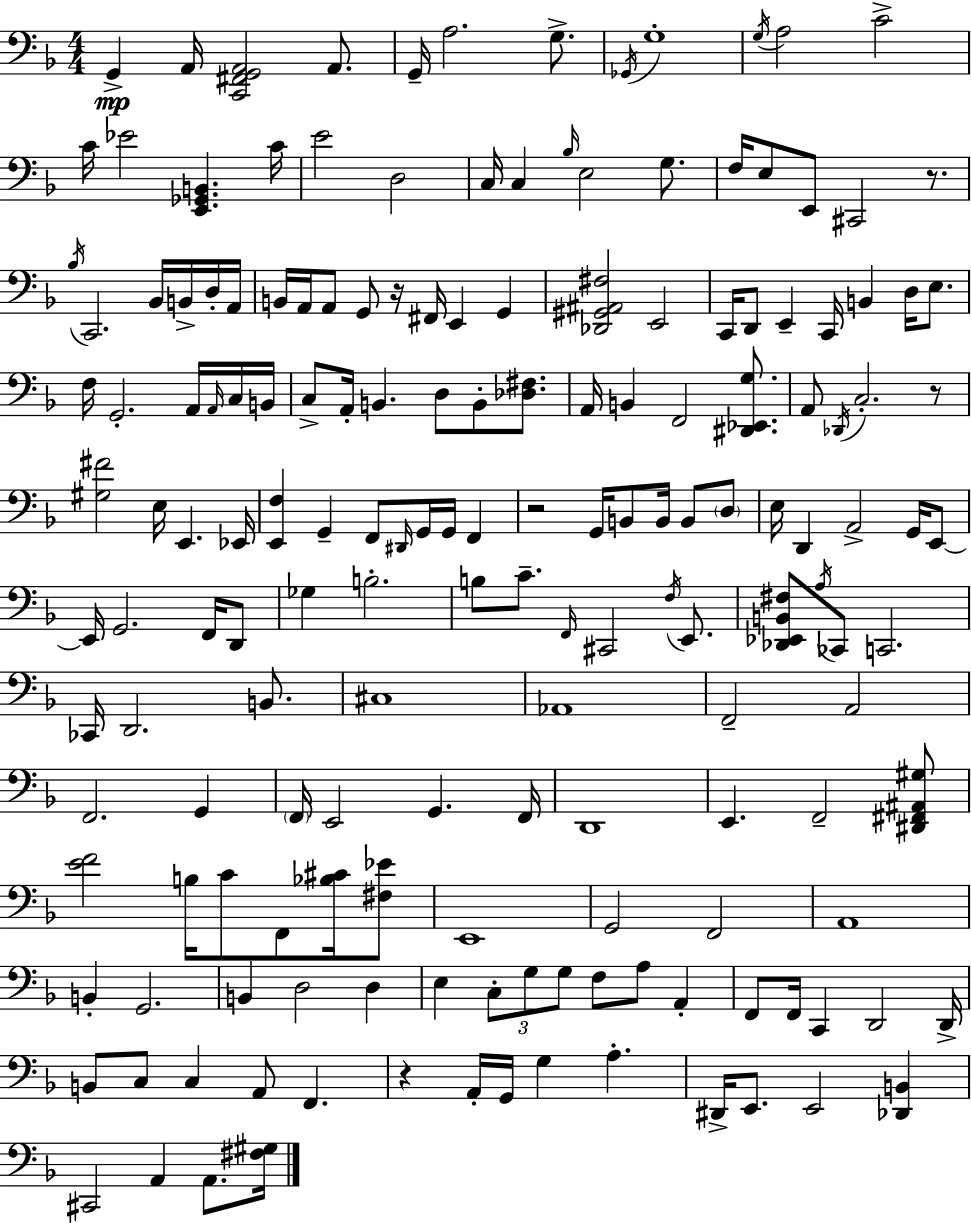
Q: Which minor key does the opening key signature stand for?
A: D minor